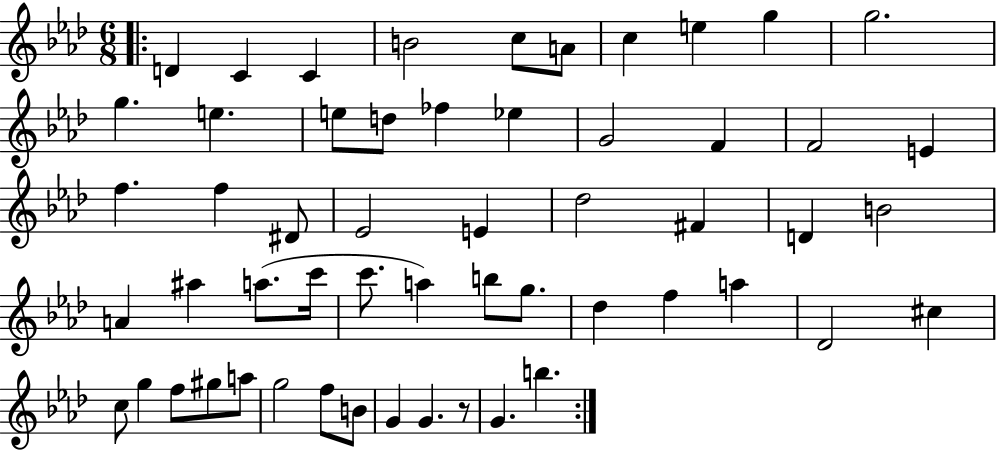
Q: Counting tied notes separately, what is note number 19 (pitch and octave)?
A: F4